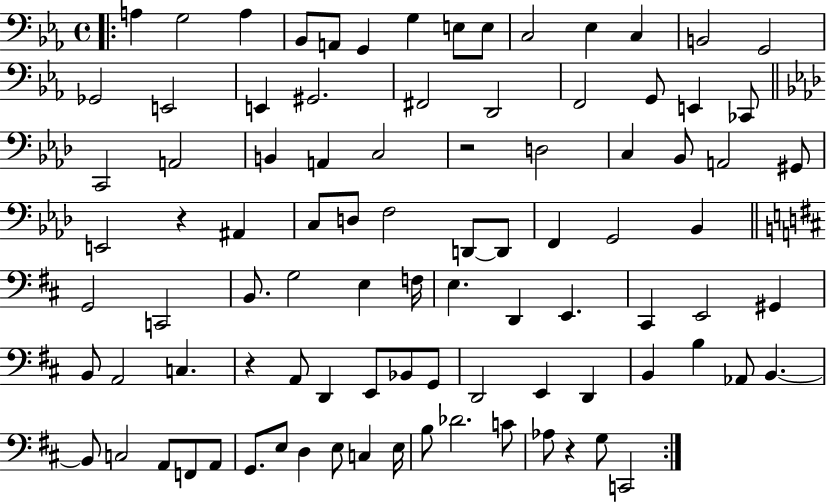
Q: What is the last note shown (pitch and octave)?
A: C2